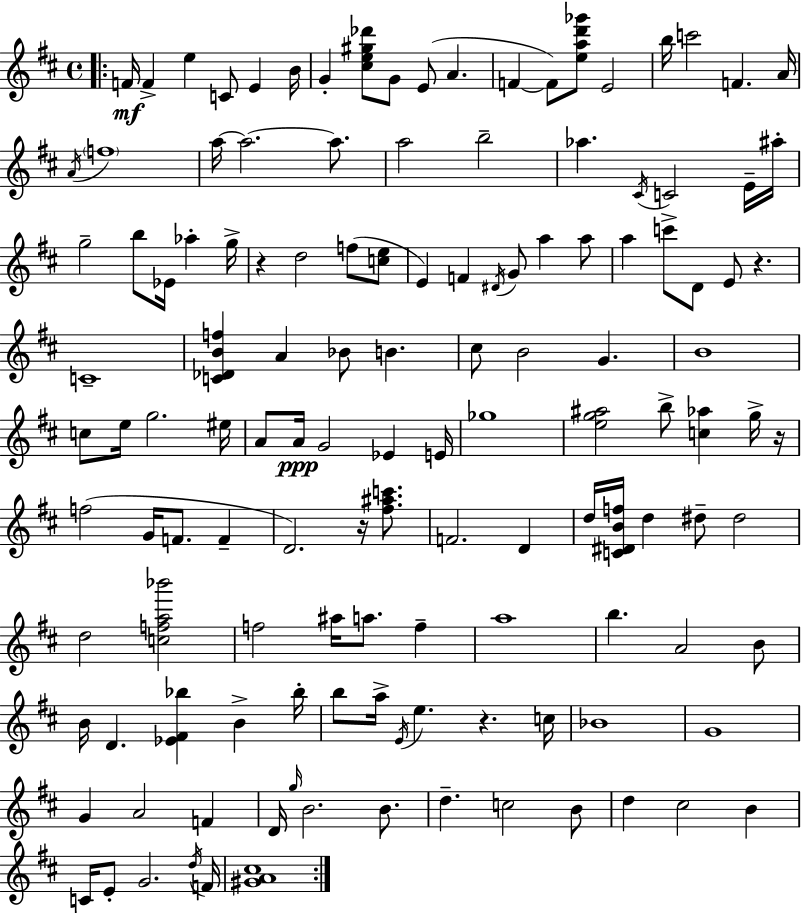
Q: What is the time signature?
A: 4/4